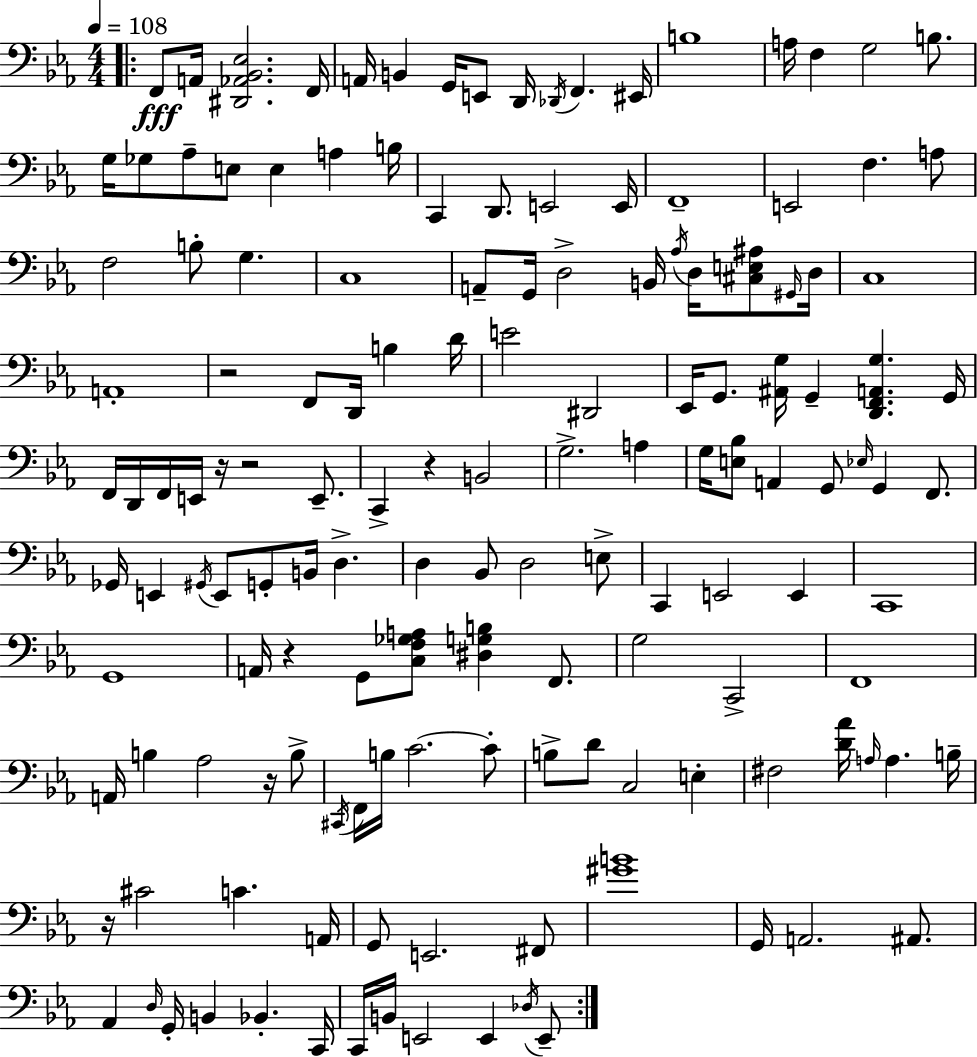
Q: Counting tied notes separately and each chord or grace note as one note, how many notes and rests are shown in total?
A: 146